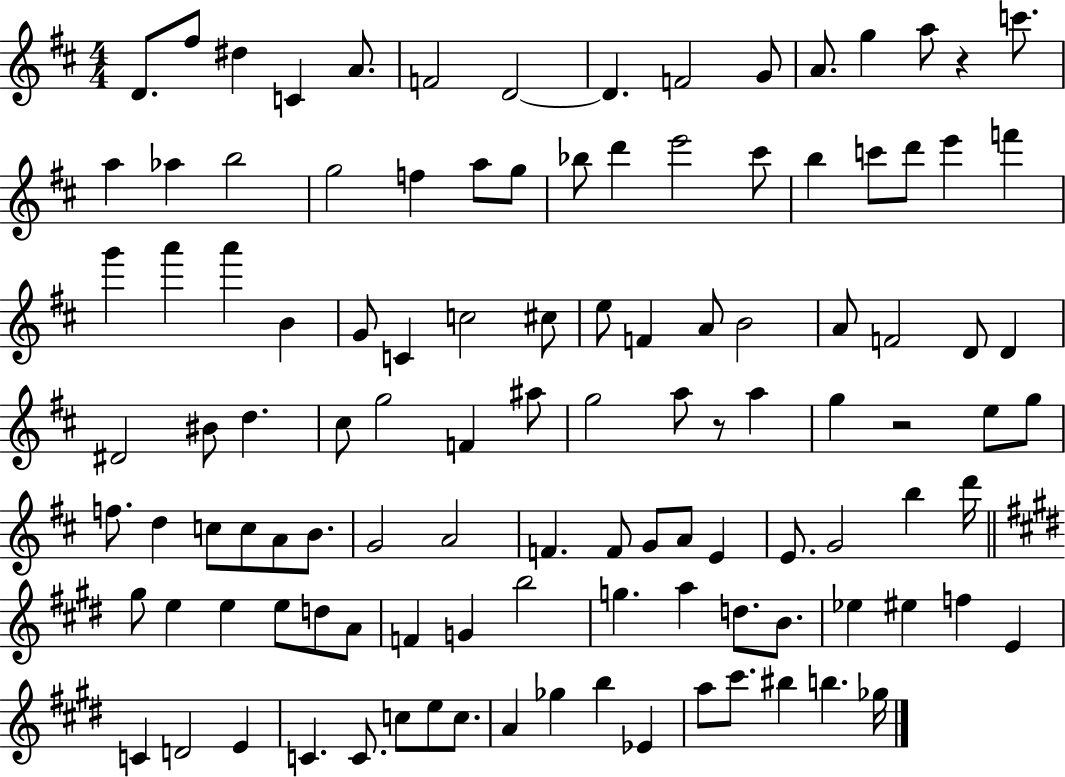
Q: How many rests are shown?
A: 3